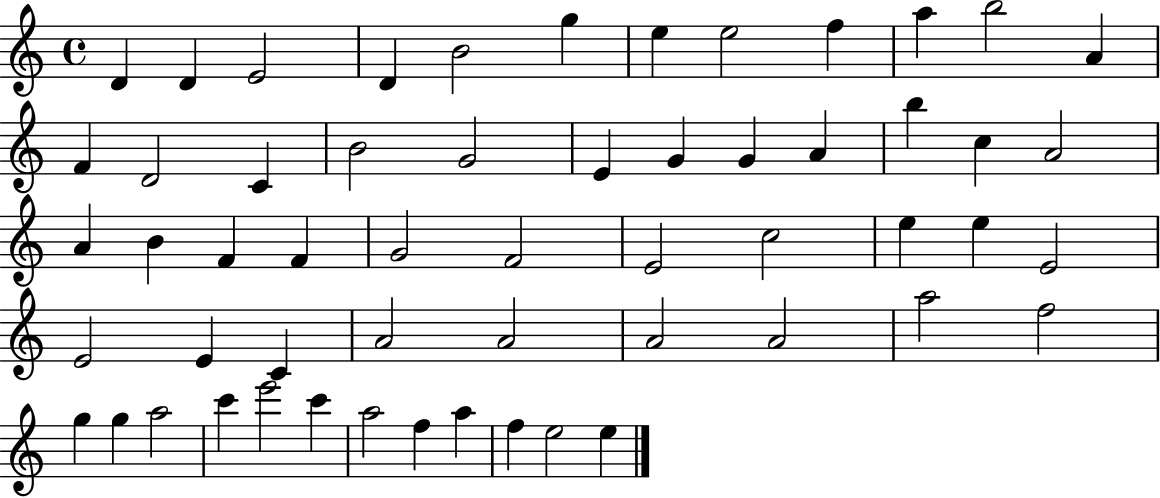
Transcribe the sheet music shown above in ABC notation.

X:1
T:
M:C
L:1/8
K:C
D2 D2 E4 | D2 B4 g2 | e2 e4 f2 | a2 b4 A2 |
F2 D4 C2 | B4 G4 | E2 G2 G2 A2 | b2 c2 A4 |
A2 B2 F2 F2 | G4 F4 | E4 c4 | e2 e2 E4 |
E4 E2 C2 | A4 A4 | A4 A4 | a4 f4 |
g2 g2 a4 | c'2 e'4 c'2 | a4 f2 a2 | f2 e4 e2 |]